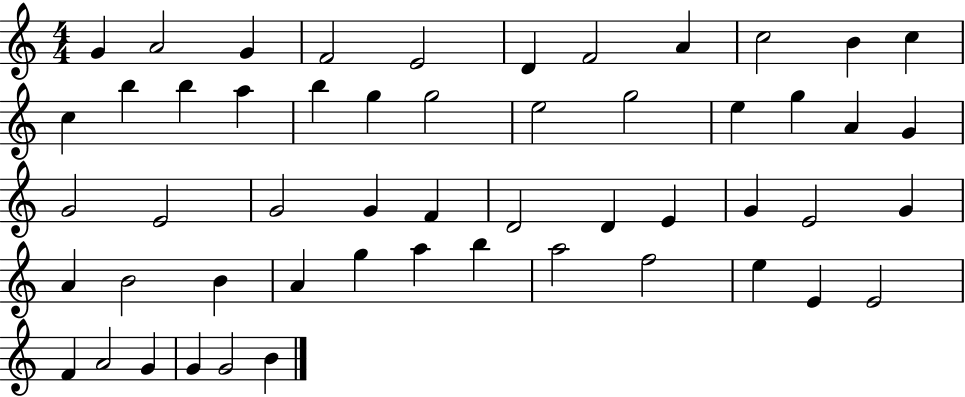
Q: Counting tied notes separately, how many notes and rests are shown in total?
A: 53